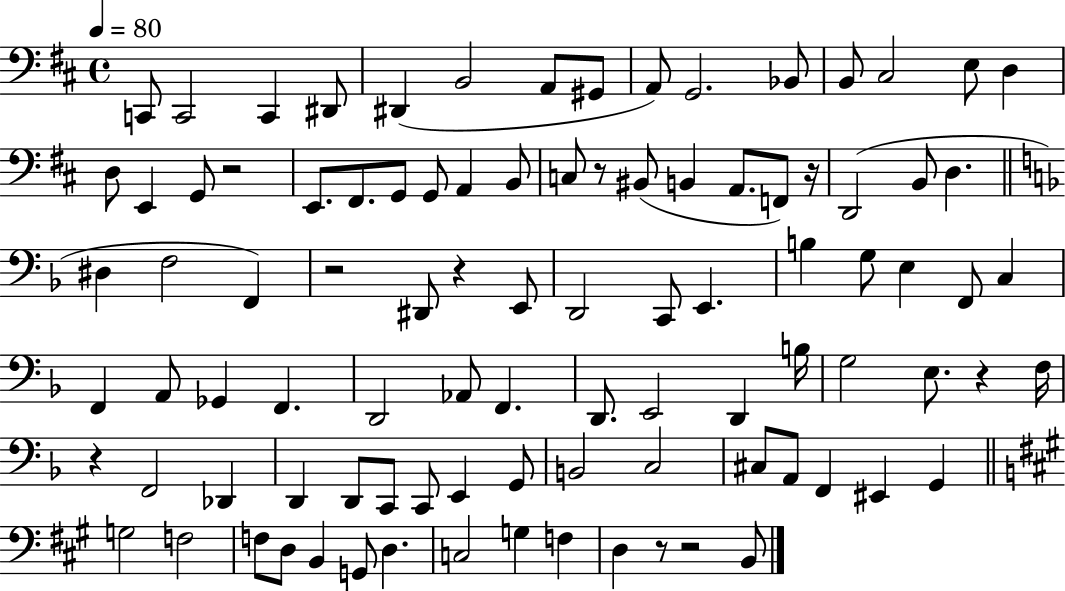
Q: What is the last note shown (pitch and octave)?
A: B2